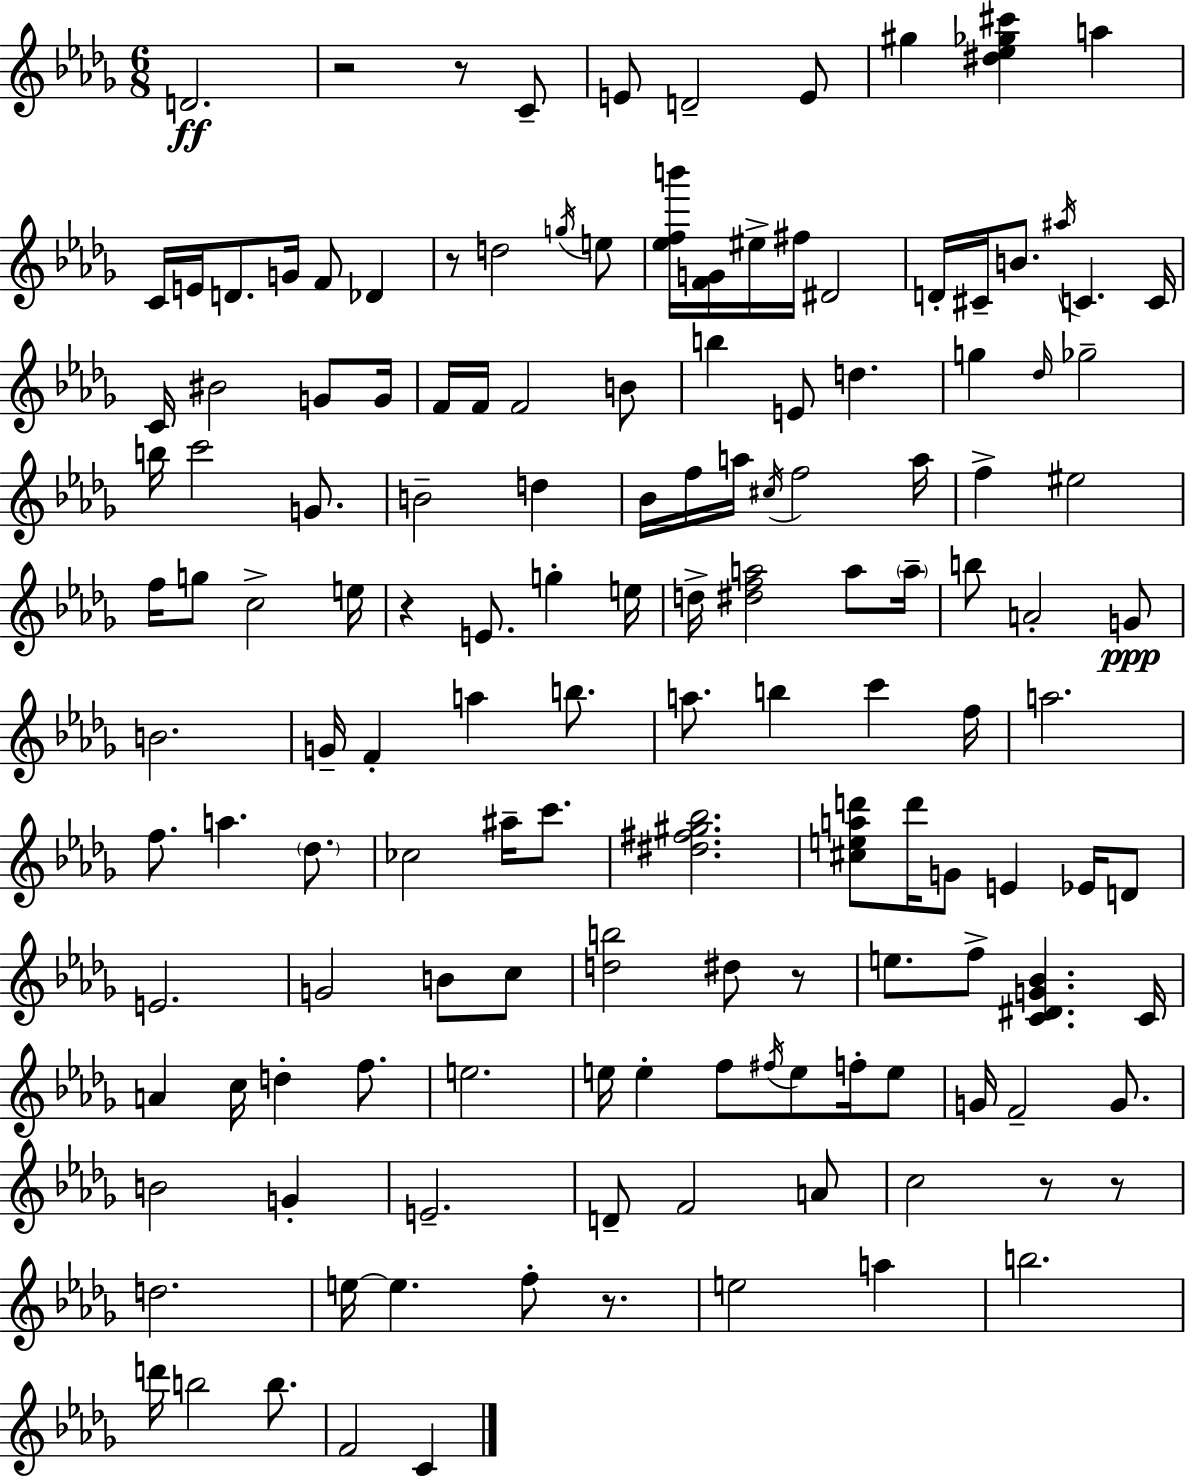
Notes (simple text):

D4/h. R/h R/e C4/e E4/e D4/h E4/e G#5/q [D#5,Eb5,Gb5,C#6]/q A5/q C4/s E4/s D4/e. G4/s F4/e Db4/q R/e D5/h {G5/s} E5/e [Eb5,F5,B6]/s [F4,G4]/s E#5/s F#5/s D#4/h D4/s C#4/s B4/e. {A#5/s} C4/q. C4/s C4/s B#4/h G4/e G4/s F4/s F4/s F4/h B4/e B5/q E4/e D5/q. G5/q {Db5/s} Gb5/h B5/s C6/h G4/e. B4/h D5/q Bb4/s F5/s A5/s {C#5/s} F5/h A5/s F5/q E#5/h F5/s G5/e C5/h E5/s R/q E4/e. G5/q E5/s D5/s [D#5,F5,A5]/h A5/e A5/s B5/e A4/h G4/e B4/h. G4/s F4/q A5/q B5/e. A5/e. B5/q C6/q F5/s A5/h. F5/e. A5/q. Db5/e. Cb5/h A#5/s C6/e. [D#5,F#5,G#5,Bb5]/h. [C#5,E5,A5,D6]/e D6/s G4/e E4/q Eb4/s D4/e E4/h. G4/h B4/e C5/e [D5,B5]/h D#5/e R/e E5/e. F5/e [C4,D#4,G4,Bb4]/q. C4/s A4/q C5/s D5/q F5/e. E5/h. E5/s E5/q F5/e {F#5/s} E5/e F5/s E5/e G4/s F4/h G4/e. B4/h G4/q E4/h. D4/e F4/h A4/e C5/h R/e R/e D5/h. E5/s E5/q. F5/e R/e. E5/h A5/q B5/h. D6/s B5/h B5/e. F4/h C4/q